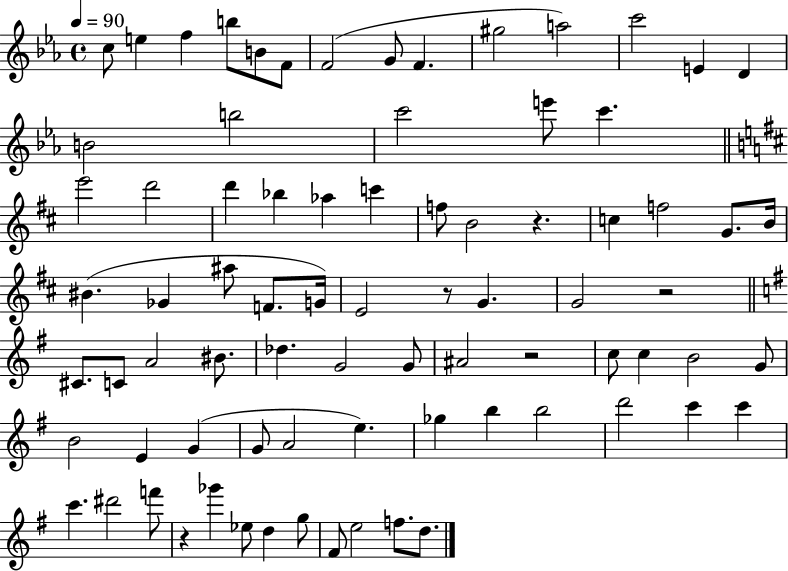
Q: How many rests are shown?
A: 5